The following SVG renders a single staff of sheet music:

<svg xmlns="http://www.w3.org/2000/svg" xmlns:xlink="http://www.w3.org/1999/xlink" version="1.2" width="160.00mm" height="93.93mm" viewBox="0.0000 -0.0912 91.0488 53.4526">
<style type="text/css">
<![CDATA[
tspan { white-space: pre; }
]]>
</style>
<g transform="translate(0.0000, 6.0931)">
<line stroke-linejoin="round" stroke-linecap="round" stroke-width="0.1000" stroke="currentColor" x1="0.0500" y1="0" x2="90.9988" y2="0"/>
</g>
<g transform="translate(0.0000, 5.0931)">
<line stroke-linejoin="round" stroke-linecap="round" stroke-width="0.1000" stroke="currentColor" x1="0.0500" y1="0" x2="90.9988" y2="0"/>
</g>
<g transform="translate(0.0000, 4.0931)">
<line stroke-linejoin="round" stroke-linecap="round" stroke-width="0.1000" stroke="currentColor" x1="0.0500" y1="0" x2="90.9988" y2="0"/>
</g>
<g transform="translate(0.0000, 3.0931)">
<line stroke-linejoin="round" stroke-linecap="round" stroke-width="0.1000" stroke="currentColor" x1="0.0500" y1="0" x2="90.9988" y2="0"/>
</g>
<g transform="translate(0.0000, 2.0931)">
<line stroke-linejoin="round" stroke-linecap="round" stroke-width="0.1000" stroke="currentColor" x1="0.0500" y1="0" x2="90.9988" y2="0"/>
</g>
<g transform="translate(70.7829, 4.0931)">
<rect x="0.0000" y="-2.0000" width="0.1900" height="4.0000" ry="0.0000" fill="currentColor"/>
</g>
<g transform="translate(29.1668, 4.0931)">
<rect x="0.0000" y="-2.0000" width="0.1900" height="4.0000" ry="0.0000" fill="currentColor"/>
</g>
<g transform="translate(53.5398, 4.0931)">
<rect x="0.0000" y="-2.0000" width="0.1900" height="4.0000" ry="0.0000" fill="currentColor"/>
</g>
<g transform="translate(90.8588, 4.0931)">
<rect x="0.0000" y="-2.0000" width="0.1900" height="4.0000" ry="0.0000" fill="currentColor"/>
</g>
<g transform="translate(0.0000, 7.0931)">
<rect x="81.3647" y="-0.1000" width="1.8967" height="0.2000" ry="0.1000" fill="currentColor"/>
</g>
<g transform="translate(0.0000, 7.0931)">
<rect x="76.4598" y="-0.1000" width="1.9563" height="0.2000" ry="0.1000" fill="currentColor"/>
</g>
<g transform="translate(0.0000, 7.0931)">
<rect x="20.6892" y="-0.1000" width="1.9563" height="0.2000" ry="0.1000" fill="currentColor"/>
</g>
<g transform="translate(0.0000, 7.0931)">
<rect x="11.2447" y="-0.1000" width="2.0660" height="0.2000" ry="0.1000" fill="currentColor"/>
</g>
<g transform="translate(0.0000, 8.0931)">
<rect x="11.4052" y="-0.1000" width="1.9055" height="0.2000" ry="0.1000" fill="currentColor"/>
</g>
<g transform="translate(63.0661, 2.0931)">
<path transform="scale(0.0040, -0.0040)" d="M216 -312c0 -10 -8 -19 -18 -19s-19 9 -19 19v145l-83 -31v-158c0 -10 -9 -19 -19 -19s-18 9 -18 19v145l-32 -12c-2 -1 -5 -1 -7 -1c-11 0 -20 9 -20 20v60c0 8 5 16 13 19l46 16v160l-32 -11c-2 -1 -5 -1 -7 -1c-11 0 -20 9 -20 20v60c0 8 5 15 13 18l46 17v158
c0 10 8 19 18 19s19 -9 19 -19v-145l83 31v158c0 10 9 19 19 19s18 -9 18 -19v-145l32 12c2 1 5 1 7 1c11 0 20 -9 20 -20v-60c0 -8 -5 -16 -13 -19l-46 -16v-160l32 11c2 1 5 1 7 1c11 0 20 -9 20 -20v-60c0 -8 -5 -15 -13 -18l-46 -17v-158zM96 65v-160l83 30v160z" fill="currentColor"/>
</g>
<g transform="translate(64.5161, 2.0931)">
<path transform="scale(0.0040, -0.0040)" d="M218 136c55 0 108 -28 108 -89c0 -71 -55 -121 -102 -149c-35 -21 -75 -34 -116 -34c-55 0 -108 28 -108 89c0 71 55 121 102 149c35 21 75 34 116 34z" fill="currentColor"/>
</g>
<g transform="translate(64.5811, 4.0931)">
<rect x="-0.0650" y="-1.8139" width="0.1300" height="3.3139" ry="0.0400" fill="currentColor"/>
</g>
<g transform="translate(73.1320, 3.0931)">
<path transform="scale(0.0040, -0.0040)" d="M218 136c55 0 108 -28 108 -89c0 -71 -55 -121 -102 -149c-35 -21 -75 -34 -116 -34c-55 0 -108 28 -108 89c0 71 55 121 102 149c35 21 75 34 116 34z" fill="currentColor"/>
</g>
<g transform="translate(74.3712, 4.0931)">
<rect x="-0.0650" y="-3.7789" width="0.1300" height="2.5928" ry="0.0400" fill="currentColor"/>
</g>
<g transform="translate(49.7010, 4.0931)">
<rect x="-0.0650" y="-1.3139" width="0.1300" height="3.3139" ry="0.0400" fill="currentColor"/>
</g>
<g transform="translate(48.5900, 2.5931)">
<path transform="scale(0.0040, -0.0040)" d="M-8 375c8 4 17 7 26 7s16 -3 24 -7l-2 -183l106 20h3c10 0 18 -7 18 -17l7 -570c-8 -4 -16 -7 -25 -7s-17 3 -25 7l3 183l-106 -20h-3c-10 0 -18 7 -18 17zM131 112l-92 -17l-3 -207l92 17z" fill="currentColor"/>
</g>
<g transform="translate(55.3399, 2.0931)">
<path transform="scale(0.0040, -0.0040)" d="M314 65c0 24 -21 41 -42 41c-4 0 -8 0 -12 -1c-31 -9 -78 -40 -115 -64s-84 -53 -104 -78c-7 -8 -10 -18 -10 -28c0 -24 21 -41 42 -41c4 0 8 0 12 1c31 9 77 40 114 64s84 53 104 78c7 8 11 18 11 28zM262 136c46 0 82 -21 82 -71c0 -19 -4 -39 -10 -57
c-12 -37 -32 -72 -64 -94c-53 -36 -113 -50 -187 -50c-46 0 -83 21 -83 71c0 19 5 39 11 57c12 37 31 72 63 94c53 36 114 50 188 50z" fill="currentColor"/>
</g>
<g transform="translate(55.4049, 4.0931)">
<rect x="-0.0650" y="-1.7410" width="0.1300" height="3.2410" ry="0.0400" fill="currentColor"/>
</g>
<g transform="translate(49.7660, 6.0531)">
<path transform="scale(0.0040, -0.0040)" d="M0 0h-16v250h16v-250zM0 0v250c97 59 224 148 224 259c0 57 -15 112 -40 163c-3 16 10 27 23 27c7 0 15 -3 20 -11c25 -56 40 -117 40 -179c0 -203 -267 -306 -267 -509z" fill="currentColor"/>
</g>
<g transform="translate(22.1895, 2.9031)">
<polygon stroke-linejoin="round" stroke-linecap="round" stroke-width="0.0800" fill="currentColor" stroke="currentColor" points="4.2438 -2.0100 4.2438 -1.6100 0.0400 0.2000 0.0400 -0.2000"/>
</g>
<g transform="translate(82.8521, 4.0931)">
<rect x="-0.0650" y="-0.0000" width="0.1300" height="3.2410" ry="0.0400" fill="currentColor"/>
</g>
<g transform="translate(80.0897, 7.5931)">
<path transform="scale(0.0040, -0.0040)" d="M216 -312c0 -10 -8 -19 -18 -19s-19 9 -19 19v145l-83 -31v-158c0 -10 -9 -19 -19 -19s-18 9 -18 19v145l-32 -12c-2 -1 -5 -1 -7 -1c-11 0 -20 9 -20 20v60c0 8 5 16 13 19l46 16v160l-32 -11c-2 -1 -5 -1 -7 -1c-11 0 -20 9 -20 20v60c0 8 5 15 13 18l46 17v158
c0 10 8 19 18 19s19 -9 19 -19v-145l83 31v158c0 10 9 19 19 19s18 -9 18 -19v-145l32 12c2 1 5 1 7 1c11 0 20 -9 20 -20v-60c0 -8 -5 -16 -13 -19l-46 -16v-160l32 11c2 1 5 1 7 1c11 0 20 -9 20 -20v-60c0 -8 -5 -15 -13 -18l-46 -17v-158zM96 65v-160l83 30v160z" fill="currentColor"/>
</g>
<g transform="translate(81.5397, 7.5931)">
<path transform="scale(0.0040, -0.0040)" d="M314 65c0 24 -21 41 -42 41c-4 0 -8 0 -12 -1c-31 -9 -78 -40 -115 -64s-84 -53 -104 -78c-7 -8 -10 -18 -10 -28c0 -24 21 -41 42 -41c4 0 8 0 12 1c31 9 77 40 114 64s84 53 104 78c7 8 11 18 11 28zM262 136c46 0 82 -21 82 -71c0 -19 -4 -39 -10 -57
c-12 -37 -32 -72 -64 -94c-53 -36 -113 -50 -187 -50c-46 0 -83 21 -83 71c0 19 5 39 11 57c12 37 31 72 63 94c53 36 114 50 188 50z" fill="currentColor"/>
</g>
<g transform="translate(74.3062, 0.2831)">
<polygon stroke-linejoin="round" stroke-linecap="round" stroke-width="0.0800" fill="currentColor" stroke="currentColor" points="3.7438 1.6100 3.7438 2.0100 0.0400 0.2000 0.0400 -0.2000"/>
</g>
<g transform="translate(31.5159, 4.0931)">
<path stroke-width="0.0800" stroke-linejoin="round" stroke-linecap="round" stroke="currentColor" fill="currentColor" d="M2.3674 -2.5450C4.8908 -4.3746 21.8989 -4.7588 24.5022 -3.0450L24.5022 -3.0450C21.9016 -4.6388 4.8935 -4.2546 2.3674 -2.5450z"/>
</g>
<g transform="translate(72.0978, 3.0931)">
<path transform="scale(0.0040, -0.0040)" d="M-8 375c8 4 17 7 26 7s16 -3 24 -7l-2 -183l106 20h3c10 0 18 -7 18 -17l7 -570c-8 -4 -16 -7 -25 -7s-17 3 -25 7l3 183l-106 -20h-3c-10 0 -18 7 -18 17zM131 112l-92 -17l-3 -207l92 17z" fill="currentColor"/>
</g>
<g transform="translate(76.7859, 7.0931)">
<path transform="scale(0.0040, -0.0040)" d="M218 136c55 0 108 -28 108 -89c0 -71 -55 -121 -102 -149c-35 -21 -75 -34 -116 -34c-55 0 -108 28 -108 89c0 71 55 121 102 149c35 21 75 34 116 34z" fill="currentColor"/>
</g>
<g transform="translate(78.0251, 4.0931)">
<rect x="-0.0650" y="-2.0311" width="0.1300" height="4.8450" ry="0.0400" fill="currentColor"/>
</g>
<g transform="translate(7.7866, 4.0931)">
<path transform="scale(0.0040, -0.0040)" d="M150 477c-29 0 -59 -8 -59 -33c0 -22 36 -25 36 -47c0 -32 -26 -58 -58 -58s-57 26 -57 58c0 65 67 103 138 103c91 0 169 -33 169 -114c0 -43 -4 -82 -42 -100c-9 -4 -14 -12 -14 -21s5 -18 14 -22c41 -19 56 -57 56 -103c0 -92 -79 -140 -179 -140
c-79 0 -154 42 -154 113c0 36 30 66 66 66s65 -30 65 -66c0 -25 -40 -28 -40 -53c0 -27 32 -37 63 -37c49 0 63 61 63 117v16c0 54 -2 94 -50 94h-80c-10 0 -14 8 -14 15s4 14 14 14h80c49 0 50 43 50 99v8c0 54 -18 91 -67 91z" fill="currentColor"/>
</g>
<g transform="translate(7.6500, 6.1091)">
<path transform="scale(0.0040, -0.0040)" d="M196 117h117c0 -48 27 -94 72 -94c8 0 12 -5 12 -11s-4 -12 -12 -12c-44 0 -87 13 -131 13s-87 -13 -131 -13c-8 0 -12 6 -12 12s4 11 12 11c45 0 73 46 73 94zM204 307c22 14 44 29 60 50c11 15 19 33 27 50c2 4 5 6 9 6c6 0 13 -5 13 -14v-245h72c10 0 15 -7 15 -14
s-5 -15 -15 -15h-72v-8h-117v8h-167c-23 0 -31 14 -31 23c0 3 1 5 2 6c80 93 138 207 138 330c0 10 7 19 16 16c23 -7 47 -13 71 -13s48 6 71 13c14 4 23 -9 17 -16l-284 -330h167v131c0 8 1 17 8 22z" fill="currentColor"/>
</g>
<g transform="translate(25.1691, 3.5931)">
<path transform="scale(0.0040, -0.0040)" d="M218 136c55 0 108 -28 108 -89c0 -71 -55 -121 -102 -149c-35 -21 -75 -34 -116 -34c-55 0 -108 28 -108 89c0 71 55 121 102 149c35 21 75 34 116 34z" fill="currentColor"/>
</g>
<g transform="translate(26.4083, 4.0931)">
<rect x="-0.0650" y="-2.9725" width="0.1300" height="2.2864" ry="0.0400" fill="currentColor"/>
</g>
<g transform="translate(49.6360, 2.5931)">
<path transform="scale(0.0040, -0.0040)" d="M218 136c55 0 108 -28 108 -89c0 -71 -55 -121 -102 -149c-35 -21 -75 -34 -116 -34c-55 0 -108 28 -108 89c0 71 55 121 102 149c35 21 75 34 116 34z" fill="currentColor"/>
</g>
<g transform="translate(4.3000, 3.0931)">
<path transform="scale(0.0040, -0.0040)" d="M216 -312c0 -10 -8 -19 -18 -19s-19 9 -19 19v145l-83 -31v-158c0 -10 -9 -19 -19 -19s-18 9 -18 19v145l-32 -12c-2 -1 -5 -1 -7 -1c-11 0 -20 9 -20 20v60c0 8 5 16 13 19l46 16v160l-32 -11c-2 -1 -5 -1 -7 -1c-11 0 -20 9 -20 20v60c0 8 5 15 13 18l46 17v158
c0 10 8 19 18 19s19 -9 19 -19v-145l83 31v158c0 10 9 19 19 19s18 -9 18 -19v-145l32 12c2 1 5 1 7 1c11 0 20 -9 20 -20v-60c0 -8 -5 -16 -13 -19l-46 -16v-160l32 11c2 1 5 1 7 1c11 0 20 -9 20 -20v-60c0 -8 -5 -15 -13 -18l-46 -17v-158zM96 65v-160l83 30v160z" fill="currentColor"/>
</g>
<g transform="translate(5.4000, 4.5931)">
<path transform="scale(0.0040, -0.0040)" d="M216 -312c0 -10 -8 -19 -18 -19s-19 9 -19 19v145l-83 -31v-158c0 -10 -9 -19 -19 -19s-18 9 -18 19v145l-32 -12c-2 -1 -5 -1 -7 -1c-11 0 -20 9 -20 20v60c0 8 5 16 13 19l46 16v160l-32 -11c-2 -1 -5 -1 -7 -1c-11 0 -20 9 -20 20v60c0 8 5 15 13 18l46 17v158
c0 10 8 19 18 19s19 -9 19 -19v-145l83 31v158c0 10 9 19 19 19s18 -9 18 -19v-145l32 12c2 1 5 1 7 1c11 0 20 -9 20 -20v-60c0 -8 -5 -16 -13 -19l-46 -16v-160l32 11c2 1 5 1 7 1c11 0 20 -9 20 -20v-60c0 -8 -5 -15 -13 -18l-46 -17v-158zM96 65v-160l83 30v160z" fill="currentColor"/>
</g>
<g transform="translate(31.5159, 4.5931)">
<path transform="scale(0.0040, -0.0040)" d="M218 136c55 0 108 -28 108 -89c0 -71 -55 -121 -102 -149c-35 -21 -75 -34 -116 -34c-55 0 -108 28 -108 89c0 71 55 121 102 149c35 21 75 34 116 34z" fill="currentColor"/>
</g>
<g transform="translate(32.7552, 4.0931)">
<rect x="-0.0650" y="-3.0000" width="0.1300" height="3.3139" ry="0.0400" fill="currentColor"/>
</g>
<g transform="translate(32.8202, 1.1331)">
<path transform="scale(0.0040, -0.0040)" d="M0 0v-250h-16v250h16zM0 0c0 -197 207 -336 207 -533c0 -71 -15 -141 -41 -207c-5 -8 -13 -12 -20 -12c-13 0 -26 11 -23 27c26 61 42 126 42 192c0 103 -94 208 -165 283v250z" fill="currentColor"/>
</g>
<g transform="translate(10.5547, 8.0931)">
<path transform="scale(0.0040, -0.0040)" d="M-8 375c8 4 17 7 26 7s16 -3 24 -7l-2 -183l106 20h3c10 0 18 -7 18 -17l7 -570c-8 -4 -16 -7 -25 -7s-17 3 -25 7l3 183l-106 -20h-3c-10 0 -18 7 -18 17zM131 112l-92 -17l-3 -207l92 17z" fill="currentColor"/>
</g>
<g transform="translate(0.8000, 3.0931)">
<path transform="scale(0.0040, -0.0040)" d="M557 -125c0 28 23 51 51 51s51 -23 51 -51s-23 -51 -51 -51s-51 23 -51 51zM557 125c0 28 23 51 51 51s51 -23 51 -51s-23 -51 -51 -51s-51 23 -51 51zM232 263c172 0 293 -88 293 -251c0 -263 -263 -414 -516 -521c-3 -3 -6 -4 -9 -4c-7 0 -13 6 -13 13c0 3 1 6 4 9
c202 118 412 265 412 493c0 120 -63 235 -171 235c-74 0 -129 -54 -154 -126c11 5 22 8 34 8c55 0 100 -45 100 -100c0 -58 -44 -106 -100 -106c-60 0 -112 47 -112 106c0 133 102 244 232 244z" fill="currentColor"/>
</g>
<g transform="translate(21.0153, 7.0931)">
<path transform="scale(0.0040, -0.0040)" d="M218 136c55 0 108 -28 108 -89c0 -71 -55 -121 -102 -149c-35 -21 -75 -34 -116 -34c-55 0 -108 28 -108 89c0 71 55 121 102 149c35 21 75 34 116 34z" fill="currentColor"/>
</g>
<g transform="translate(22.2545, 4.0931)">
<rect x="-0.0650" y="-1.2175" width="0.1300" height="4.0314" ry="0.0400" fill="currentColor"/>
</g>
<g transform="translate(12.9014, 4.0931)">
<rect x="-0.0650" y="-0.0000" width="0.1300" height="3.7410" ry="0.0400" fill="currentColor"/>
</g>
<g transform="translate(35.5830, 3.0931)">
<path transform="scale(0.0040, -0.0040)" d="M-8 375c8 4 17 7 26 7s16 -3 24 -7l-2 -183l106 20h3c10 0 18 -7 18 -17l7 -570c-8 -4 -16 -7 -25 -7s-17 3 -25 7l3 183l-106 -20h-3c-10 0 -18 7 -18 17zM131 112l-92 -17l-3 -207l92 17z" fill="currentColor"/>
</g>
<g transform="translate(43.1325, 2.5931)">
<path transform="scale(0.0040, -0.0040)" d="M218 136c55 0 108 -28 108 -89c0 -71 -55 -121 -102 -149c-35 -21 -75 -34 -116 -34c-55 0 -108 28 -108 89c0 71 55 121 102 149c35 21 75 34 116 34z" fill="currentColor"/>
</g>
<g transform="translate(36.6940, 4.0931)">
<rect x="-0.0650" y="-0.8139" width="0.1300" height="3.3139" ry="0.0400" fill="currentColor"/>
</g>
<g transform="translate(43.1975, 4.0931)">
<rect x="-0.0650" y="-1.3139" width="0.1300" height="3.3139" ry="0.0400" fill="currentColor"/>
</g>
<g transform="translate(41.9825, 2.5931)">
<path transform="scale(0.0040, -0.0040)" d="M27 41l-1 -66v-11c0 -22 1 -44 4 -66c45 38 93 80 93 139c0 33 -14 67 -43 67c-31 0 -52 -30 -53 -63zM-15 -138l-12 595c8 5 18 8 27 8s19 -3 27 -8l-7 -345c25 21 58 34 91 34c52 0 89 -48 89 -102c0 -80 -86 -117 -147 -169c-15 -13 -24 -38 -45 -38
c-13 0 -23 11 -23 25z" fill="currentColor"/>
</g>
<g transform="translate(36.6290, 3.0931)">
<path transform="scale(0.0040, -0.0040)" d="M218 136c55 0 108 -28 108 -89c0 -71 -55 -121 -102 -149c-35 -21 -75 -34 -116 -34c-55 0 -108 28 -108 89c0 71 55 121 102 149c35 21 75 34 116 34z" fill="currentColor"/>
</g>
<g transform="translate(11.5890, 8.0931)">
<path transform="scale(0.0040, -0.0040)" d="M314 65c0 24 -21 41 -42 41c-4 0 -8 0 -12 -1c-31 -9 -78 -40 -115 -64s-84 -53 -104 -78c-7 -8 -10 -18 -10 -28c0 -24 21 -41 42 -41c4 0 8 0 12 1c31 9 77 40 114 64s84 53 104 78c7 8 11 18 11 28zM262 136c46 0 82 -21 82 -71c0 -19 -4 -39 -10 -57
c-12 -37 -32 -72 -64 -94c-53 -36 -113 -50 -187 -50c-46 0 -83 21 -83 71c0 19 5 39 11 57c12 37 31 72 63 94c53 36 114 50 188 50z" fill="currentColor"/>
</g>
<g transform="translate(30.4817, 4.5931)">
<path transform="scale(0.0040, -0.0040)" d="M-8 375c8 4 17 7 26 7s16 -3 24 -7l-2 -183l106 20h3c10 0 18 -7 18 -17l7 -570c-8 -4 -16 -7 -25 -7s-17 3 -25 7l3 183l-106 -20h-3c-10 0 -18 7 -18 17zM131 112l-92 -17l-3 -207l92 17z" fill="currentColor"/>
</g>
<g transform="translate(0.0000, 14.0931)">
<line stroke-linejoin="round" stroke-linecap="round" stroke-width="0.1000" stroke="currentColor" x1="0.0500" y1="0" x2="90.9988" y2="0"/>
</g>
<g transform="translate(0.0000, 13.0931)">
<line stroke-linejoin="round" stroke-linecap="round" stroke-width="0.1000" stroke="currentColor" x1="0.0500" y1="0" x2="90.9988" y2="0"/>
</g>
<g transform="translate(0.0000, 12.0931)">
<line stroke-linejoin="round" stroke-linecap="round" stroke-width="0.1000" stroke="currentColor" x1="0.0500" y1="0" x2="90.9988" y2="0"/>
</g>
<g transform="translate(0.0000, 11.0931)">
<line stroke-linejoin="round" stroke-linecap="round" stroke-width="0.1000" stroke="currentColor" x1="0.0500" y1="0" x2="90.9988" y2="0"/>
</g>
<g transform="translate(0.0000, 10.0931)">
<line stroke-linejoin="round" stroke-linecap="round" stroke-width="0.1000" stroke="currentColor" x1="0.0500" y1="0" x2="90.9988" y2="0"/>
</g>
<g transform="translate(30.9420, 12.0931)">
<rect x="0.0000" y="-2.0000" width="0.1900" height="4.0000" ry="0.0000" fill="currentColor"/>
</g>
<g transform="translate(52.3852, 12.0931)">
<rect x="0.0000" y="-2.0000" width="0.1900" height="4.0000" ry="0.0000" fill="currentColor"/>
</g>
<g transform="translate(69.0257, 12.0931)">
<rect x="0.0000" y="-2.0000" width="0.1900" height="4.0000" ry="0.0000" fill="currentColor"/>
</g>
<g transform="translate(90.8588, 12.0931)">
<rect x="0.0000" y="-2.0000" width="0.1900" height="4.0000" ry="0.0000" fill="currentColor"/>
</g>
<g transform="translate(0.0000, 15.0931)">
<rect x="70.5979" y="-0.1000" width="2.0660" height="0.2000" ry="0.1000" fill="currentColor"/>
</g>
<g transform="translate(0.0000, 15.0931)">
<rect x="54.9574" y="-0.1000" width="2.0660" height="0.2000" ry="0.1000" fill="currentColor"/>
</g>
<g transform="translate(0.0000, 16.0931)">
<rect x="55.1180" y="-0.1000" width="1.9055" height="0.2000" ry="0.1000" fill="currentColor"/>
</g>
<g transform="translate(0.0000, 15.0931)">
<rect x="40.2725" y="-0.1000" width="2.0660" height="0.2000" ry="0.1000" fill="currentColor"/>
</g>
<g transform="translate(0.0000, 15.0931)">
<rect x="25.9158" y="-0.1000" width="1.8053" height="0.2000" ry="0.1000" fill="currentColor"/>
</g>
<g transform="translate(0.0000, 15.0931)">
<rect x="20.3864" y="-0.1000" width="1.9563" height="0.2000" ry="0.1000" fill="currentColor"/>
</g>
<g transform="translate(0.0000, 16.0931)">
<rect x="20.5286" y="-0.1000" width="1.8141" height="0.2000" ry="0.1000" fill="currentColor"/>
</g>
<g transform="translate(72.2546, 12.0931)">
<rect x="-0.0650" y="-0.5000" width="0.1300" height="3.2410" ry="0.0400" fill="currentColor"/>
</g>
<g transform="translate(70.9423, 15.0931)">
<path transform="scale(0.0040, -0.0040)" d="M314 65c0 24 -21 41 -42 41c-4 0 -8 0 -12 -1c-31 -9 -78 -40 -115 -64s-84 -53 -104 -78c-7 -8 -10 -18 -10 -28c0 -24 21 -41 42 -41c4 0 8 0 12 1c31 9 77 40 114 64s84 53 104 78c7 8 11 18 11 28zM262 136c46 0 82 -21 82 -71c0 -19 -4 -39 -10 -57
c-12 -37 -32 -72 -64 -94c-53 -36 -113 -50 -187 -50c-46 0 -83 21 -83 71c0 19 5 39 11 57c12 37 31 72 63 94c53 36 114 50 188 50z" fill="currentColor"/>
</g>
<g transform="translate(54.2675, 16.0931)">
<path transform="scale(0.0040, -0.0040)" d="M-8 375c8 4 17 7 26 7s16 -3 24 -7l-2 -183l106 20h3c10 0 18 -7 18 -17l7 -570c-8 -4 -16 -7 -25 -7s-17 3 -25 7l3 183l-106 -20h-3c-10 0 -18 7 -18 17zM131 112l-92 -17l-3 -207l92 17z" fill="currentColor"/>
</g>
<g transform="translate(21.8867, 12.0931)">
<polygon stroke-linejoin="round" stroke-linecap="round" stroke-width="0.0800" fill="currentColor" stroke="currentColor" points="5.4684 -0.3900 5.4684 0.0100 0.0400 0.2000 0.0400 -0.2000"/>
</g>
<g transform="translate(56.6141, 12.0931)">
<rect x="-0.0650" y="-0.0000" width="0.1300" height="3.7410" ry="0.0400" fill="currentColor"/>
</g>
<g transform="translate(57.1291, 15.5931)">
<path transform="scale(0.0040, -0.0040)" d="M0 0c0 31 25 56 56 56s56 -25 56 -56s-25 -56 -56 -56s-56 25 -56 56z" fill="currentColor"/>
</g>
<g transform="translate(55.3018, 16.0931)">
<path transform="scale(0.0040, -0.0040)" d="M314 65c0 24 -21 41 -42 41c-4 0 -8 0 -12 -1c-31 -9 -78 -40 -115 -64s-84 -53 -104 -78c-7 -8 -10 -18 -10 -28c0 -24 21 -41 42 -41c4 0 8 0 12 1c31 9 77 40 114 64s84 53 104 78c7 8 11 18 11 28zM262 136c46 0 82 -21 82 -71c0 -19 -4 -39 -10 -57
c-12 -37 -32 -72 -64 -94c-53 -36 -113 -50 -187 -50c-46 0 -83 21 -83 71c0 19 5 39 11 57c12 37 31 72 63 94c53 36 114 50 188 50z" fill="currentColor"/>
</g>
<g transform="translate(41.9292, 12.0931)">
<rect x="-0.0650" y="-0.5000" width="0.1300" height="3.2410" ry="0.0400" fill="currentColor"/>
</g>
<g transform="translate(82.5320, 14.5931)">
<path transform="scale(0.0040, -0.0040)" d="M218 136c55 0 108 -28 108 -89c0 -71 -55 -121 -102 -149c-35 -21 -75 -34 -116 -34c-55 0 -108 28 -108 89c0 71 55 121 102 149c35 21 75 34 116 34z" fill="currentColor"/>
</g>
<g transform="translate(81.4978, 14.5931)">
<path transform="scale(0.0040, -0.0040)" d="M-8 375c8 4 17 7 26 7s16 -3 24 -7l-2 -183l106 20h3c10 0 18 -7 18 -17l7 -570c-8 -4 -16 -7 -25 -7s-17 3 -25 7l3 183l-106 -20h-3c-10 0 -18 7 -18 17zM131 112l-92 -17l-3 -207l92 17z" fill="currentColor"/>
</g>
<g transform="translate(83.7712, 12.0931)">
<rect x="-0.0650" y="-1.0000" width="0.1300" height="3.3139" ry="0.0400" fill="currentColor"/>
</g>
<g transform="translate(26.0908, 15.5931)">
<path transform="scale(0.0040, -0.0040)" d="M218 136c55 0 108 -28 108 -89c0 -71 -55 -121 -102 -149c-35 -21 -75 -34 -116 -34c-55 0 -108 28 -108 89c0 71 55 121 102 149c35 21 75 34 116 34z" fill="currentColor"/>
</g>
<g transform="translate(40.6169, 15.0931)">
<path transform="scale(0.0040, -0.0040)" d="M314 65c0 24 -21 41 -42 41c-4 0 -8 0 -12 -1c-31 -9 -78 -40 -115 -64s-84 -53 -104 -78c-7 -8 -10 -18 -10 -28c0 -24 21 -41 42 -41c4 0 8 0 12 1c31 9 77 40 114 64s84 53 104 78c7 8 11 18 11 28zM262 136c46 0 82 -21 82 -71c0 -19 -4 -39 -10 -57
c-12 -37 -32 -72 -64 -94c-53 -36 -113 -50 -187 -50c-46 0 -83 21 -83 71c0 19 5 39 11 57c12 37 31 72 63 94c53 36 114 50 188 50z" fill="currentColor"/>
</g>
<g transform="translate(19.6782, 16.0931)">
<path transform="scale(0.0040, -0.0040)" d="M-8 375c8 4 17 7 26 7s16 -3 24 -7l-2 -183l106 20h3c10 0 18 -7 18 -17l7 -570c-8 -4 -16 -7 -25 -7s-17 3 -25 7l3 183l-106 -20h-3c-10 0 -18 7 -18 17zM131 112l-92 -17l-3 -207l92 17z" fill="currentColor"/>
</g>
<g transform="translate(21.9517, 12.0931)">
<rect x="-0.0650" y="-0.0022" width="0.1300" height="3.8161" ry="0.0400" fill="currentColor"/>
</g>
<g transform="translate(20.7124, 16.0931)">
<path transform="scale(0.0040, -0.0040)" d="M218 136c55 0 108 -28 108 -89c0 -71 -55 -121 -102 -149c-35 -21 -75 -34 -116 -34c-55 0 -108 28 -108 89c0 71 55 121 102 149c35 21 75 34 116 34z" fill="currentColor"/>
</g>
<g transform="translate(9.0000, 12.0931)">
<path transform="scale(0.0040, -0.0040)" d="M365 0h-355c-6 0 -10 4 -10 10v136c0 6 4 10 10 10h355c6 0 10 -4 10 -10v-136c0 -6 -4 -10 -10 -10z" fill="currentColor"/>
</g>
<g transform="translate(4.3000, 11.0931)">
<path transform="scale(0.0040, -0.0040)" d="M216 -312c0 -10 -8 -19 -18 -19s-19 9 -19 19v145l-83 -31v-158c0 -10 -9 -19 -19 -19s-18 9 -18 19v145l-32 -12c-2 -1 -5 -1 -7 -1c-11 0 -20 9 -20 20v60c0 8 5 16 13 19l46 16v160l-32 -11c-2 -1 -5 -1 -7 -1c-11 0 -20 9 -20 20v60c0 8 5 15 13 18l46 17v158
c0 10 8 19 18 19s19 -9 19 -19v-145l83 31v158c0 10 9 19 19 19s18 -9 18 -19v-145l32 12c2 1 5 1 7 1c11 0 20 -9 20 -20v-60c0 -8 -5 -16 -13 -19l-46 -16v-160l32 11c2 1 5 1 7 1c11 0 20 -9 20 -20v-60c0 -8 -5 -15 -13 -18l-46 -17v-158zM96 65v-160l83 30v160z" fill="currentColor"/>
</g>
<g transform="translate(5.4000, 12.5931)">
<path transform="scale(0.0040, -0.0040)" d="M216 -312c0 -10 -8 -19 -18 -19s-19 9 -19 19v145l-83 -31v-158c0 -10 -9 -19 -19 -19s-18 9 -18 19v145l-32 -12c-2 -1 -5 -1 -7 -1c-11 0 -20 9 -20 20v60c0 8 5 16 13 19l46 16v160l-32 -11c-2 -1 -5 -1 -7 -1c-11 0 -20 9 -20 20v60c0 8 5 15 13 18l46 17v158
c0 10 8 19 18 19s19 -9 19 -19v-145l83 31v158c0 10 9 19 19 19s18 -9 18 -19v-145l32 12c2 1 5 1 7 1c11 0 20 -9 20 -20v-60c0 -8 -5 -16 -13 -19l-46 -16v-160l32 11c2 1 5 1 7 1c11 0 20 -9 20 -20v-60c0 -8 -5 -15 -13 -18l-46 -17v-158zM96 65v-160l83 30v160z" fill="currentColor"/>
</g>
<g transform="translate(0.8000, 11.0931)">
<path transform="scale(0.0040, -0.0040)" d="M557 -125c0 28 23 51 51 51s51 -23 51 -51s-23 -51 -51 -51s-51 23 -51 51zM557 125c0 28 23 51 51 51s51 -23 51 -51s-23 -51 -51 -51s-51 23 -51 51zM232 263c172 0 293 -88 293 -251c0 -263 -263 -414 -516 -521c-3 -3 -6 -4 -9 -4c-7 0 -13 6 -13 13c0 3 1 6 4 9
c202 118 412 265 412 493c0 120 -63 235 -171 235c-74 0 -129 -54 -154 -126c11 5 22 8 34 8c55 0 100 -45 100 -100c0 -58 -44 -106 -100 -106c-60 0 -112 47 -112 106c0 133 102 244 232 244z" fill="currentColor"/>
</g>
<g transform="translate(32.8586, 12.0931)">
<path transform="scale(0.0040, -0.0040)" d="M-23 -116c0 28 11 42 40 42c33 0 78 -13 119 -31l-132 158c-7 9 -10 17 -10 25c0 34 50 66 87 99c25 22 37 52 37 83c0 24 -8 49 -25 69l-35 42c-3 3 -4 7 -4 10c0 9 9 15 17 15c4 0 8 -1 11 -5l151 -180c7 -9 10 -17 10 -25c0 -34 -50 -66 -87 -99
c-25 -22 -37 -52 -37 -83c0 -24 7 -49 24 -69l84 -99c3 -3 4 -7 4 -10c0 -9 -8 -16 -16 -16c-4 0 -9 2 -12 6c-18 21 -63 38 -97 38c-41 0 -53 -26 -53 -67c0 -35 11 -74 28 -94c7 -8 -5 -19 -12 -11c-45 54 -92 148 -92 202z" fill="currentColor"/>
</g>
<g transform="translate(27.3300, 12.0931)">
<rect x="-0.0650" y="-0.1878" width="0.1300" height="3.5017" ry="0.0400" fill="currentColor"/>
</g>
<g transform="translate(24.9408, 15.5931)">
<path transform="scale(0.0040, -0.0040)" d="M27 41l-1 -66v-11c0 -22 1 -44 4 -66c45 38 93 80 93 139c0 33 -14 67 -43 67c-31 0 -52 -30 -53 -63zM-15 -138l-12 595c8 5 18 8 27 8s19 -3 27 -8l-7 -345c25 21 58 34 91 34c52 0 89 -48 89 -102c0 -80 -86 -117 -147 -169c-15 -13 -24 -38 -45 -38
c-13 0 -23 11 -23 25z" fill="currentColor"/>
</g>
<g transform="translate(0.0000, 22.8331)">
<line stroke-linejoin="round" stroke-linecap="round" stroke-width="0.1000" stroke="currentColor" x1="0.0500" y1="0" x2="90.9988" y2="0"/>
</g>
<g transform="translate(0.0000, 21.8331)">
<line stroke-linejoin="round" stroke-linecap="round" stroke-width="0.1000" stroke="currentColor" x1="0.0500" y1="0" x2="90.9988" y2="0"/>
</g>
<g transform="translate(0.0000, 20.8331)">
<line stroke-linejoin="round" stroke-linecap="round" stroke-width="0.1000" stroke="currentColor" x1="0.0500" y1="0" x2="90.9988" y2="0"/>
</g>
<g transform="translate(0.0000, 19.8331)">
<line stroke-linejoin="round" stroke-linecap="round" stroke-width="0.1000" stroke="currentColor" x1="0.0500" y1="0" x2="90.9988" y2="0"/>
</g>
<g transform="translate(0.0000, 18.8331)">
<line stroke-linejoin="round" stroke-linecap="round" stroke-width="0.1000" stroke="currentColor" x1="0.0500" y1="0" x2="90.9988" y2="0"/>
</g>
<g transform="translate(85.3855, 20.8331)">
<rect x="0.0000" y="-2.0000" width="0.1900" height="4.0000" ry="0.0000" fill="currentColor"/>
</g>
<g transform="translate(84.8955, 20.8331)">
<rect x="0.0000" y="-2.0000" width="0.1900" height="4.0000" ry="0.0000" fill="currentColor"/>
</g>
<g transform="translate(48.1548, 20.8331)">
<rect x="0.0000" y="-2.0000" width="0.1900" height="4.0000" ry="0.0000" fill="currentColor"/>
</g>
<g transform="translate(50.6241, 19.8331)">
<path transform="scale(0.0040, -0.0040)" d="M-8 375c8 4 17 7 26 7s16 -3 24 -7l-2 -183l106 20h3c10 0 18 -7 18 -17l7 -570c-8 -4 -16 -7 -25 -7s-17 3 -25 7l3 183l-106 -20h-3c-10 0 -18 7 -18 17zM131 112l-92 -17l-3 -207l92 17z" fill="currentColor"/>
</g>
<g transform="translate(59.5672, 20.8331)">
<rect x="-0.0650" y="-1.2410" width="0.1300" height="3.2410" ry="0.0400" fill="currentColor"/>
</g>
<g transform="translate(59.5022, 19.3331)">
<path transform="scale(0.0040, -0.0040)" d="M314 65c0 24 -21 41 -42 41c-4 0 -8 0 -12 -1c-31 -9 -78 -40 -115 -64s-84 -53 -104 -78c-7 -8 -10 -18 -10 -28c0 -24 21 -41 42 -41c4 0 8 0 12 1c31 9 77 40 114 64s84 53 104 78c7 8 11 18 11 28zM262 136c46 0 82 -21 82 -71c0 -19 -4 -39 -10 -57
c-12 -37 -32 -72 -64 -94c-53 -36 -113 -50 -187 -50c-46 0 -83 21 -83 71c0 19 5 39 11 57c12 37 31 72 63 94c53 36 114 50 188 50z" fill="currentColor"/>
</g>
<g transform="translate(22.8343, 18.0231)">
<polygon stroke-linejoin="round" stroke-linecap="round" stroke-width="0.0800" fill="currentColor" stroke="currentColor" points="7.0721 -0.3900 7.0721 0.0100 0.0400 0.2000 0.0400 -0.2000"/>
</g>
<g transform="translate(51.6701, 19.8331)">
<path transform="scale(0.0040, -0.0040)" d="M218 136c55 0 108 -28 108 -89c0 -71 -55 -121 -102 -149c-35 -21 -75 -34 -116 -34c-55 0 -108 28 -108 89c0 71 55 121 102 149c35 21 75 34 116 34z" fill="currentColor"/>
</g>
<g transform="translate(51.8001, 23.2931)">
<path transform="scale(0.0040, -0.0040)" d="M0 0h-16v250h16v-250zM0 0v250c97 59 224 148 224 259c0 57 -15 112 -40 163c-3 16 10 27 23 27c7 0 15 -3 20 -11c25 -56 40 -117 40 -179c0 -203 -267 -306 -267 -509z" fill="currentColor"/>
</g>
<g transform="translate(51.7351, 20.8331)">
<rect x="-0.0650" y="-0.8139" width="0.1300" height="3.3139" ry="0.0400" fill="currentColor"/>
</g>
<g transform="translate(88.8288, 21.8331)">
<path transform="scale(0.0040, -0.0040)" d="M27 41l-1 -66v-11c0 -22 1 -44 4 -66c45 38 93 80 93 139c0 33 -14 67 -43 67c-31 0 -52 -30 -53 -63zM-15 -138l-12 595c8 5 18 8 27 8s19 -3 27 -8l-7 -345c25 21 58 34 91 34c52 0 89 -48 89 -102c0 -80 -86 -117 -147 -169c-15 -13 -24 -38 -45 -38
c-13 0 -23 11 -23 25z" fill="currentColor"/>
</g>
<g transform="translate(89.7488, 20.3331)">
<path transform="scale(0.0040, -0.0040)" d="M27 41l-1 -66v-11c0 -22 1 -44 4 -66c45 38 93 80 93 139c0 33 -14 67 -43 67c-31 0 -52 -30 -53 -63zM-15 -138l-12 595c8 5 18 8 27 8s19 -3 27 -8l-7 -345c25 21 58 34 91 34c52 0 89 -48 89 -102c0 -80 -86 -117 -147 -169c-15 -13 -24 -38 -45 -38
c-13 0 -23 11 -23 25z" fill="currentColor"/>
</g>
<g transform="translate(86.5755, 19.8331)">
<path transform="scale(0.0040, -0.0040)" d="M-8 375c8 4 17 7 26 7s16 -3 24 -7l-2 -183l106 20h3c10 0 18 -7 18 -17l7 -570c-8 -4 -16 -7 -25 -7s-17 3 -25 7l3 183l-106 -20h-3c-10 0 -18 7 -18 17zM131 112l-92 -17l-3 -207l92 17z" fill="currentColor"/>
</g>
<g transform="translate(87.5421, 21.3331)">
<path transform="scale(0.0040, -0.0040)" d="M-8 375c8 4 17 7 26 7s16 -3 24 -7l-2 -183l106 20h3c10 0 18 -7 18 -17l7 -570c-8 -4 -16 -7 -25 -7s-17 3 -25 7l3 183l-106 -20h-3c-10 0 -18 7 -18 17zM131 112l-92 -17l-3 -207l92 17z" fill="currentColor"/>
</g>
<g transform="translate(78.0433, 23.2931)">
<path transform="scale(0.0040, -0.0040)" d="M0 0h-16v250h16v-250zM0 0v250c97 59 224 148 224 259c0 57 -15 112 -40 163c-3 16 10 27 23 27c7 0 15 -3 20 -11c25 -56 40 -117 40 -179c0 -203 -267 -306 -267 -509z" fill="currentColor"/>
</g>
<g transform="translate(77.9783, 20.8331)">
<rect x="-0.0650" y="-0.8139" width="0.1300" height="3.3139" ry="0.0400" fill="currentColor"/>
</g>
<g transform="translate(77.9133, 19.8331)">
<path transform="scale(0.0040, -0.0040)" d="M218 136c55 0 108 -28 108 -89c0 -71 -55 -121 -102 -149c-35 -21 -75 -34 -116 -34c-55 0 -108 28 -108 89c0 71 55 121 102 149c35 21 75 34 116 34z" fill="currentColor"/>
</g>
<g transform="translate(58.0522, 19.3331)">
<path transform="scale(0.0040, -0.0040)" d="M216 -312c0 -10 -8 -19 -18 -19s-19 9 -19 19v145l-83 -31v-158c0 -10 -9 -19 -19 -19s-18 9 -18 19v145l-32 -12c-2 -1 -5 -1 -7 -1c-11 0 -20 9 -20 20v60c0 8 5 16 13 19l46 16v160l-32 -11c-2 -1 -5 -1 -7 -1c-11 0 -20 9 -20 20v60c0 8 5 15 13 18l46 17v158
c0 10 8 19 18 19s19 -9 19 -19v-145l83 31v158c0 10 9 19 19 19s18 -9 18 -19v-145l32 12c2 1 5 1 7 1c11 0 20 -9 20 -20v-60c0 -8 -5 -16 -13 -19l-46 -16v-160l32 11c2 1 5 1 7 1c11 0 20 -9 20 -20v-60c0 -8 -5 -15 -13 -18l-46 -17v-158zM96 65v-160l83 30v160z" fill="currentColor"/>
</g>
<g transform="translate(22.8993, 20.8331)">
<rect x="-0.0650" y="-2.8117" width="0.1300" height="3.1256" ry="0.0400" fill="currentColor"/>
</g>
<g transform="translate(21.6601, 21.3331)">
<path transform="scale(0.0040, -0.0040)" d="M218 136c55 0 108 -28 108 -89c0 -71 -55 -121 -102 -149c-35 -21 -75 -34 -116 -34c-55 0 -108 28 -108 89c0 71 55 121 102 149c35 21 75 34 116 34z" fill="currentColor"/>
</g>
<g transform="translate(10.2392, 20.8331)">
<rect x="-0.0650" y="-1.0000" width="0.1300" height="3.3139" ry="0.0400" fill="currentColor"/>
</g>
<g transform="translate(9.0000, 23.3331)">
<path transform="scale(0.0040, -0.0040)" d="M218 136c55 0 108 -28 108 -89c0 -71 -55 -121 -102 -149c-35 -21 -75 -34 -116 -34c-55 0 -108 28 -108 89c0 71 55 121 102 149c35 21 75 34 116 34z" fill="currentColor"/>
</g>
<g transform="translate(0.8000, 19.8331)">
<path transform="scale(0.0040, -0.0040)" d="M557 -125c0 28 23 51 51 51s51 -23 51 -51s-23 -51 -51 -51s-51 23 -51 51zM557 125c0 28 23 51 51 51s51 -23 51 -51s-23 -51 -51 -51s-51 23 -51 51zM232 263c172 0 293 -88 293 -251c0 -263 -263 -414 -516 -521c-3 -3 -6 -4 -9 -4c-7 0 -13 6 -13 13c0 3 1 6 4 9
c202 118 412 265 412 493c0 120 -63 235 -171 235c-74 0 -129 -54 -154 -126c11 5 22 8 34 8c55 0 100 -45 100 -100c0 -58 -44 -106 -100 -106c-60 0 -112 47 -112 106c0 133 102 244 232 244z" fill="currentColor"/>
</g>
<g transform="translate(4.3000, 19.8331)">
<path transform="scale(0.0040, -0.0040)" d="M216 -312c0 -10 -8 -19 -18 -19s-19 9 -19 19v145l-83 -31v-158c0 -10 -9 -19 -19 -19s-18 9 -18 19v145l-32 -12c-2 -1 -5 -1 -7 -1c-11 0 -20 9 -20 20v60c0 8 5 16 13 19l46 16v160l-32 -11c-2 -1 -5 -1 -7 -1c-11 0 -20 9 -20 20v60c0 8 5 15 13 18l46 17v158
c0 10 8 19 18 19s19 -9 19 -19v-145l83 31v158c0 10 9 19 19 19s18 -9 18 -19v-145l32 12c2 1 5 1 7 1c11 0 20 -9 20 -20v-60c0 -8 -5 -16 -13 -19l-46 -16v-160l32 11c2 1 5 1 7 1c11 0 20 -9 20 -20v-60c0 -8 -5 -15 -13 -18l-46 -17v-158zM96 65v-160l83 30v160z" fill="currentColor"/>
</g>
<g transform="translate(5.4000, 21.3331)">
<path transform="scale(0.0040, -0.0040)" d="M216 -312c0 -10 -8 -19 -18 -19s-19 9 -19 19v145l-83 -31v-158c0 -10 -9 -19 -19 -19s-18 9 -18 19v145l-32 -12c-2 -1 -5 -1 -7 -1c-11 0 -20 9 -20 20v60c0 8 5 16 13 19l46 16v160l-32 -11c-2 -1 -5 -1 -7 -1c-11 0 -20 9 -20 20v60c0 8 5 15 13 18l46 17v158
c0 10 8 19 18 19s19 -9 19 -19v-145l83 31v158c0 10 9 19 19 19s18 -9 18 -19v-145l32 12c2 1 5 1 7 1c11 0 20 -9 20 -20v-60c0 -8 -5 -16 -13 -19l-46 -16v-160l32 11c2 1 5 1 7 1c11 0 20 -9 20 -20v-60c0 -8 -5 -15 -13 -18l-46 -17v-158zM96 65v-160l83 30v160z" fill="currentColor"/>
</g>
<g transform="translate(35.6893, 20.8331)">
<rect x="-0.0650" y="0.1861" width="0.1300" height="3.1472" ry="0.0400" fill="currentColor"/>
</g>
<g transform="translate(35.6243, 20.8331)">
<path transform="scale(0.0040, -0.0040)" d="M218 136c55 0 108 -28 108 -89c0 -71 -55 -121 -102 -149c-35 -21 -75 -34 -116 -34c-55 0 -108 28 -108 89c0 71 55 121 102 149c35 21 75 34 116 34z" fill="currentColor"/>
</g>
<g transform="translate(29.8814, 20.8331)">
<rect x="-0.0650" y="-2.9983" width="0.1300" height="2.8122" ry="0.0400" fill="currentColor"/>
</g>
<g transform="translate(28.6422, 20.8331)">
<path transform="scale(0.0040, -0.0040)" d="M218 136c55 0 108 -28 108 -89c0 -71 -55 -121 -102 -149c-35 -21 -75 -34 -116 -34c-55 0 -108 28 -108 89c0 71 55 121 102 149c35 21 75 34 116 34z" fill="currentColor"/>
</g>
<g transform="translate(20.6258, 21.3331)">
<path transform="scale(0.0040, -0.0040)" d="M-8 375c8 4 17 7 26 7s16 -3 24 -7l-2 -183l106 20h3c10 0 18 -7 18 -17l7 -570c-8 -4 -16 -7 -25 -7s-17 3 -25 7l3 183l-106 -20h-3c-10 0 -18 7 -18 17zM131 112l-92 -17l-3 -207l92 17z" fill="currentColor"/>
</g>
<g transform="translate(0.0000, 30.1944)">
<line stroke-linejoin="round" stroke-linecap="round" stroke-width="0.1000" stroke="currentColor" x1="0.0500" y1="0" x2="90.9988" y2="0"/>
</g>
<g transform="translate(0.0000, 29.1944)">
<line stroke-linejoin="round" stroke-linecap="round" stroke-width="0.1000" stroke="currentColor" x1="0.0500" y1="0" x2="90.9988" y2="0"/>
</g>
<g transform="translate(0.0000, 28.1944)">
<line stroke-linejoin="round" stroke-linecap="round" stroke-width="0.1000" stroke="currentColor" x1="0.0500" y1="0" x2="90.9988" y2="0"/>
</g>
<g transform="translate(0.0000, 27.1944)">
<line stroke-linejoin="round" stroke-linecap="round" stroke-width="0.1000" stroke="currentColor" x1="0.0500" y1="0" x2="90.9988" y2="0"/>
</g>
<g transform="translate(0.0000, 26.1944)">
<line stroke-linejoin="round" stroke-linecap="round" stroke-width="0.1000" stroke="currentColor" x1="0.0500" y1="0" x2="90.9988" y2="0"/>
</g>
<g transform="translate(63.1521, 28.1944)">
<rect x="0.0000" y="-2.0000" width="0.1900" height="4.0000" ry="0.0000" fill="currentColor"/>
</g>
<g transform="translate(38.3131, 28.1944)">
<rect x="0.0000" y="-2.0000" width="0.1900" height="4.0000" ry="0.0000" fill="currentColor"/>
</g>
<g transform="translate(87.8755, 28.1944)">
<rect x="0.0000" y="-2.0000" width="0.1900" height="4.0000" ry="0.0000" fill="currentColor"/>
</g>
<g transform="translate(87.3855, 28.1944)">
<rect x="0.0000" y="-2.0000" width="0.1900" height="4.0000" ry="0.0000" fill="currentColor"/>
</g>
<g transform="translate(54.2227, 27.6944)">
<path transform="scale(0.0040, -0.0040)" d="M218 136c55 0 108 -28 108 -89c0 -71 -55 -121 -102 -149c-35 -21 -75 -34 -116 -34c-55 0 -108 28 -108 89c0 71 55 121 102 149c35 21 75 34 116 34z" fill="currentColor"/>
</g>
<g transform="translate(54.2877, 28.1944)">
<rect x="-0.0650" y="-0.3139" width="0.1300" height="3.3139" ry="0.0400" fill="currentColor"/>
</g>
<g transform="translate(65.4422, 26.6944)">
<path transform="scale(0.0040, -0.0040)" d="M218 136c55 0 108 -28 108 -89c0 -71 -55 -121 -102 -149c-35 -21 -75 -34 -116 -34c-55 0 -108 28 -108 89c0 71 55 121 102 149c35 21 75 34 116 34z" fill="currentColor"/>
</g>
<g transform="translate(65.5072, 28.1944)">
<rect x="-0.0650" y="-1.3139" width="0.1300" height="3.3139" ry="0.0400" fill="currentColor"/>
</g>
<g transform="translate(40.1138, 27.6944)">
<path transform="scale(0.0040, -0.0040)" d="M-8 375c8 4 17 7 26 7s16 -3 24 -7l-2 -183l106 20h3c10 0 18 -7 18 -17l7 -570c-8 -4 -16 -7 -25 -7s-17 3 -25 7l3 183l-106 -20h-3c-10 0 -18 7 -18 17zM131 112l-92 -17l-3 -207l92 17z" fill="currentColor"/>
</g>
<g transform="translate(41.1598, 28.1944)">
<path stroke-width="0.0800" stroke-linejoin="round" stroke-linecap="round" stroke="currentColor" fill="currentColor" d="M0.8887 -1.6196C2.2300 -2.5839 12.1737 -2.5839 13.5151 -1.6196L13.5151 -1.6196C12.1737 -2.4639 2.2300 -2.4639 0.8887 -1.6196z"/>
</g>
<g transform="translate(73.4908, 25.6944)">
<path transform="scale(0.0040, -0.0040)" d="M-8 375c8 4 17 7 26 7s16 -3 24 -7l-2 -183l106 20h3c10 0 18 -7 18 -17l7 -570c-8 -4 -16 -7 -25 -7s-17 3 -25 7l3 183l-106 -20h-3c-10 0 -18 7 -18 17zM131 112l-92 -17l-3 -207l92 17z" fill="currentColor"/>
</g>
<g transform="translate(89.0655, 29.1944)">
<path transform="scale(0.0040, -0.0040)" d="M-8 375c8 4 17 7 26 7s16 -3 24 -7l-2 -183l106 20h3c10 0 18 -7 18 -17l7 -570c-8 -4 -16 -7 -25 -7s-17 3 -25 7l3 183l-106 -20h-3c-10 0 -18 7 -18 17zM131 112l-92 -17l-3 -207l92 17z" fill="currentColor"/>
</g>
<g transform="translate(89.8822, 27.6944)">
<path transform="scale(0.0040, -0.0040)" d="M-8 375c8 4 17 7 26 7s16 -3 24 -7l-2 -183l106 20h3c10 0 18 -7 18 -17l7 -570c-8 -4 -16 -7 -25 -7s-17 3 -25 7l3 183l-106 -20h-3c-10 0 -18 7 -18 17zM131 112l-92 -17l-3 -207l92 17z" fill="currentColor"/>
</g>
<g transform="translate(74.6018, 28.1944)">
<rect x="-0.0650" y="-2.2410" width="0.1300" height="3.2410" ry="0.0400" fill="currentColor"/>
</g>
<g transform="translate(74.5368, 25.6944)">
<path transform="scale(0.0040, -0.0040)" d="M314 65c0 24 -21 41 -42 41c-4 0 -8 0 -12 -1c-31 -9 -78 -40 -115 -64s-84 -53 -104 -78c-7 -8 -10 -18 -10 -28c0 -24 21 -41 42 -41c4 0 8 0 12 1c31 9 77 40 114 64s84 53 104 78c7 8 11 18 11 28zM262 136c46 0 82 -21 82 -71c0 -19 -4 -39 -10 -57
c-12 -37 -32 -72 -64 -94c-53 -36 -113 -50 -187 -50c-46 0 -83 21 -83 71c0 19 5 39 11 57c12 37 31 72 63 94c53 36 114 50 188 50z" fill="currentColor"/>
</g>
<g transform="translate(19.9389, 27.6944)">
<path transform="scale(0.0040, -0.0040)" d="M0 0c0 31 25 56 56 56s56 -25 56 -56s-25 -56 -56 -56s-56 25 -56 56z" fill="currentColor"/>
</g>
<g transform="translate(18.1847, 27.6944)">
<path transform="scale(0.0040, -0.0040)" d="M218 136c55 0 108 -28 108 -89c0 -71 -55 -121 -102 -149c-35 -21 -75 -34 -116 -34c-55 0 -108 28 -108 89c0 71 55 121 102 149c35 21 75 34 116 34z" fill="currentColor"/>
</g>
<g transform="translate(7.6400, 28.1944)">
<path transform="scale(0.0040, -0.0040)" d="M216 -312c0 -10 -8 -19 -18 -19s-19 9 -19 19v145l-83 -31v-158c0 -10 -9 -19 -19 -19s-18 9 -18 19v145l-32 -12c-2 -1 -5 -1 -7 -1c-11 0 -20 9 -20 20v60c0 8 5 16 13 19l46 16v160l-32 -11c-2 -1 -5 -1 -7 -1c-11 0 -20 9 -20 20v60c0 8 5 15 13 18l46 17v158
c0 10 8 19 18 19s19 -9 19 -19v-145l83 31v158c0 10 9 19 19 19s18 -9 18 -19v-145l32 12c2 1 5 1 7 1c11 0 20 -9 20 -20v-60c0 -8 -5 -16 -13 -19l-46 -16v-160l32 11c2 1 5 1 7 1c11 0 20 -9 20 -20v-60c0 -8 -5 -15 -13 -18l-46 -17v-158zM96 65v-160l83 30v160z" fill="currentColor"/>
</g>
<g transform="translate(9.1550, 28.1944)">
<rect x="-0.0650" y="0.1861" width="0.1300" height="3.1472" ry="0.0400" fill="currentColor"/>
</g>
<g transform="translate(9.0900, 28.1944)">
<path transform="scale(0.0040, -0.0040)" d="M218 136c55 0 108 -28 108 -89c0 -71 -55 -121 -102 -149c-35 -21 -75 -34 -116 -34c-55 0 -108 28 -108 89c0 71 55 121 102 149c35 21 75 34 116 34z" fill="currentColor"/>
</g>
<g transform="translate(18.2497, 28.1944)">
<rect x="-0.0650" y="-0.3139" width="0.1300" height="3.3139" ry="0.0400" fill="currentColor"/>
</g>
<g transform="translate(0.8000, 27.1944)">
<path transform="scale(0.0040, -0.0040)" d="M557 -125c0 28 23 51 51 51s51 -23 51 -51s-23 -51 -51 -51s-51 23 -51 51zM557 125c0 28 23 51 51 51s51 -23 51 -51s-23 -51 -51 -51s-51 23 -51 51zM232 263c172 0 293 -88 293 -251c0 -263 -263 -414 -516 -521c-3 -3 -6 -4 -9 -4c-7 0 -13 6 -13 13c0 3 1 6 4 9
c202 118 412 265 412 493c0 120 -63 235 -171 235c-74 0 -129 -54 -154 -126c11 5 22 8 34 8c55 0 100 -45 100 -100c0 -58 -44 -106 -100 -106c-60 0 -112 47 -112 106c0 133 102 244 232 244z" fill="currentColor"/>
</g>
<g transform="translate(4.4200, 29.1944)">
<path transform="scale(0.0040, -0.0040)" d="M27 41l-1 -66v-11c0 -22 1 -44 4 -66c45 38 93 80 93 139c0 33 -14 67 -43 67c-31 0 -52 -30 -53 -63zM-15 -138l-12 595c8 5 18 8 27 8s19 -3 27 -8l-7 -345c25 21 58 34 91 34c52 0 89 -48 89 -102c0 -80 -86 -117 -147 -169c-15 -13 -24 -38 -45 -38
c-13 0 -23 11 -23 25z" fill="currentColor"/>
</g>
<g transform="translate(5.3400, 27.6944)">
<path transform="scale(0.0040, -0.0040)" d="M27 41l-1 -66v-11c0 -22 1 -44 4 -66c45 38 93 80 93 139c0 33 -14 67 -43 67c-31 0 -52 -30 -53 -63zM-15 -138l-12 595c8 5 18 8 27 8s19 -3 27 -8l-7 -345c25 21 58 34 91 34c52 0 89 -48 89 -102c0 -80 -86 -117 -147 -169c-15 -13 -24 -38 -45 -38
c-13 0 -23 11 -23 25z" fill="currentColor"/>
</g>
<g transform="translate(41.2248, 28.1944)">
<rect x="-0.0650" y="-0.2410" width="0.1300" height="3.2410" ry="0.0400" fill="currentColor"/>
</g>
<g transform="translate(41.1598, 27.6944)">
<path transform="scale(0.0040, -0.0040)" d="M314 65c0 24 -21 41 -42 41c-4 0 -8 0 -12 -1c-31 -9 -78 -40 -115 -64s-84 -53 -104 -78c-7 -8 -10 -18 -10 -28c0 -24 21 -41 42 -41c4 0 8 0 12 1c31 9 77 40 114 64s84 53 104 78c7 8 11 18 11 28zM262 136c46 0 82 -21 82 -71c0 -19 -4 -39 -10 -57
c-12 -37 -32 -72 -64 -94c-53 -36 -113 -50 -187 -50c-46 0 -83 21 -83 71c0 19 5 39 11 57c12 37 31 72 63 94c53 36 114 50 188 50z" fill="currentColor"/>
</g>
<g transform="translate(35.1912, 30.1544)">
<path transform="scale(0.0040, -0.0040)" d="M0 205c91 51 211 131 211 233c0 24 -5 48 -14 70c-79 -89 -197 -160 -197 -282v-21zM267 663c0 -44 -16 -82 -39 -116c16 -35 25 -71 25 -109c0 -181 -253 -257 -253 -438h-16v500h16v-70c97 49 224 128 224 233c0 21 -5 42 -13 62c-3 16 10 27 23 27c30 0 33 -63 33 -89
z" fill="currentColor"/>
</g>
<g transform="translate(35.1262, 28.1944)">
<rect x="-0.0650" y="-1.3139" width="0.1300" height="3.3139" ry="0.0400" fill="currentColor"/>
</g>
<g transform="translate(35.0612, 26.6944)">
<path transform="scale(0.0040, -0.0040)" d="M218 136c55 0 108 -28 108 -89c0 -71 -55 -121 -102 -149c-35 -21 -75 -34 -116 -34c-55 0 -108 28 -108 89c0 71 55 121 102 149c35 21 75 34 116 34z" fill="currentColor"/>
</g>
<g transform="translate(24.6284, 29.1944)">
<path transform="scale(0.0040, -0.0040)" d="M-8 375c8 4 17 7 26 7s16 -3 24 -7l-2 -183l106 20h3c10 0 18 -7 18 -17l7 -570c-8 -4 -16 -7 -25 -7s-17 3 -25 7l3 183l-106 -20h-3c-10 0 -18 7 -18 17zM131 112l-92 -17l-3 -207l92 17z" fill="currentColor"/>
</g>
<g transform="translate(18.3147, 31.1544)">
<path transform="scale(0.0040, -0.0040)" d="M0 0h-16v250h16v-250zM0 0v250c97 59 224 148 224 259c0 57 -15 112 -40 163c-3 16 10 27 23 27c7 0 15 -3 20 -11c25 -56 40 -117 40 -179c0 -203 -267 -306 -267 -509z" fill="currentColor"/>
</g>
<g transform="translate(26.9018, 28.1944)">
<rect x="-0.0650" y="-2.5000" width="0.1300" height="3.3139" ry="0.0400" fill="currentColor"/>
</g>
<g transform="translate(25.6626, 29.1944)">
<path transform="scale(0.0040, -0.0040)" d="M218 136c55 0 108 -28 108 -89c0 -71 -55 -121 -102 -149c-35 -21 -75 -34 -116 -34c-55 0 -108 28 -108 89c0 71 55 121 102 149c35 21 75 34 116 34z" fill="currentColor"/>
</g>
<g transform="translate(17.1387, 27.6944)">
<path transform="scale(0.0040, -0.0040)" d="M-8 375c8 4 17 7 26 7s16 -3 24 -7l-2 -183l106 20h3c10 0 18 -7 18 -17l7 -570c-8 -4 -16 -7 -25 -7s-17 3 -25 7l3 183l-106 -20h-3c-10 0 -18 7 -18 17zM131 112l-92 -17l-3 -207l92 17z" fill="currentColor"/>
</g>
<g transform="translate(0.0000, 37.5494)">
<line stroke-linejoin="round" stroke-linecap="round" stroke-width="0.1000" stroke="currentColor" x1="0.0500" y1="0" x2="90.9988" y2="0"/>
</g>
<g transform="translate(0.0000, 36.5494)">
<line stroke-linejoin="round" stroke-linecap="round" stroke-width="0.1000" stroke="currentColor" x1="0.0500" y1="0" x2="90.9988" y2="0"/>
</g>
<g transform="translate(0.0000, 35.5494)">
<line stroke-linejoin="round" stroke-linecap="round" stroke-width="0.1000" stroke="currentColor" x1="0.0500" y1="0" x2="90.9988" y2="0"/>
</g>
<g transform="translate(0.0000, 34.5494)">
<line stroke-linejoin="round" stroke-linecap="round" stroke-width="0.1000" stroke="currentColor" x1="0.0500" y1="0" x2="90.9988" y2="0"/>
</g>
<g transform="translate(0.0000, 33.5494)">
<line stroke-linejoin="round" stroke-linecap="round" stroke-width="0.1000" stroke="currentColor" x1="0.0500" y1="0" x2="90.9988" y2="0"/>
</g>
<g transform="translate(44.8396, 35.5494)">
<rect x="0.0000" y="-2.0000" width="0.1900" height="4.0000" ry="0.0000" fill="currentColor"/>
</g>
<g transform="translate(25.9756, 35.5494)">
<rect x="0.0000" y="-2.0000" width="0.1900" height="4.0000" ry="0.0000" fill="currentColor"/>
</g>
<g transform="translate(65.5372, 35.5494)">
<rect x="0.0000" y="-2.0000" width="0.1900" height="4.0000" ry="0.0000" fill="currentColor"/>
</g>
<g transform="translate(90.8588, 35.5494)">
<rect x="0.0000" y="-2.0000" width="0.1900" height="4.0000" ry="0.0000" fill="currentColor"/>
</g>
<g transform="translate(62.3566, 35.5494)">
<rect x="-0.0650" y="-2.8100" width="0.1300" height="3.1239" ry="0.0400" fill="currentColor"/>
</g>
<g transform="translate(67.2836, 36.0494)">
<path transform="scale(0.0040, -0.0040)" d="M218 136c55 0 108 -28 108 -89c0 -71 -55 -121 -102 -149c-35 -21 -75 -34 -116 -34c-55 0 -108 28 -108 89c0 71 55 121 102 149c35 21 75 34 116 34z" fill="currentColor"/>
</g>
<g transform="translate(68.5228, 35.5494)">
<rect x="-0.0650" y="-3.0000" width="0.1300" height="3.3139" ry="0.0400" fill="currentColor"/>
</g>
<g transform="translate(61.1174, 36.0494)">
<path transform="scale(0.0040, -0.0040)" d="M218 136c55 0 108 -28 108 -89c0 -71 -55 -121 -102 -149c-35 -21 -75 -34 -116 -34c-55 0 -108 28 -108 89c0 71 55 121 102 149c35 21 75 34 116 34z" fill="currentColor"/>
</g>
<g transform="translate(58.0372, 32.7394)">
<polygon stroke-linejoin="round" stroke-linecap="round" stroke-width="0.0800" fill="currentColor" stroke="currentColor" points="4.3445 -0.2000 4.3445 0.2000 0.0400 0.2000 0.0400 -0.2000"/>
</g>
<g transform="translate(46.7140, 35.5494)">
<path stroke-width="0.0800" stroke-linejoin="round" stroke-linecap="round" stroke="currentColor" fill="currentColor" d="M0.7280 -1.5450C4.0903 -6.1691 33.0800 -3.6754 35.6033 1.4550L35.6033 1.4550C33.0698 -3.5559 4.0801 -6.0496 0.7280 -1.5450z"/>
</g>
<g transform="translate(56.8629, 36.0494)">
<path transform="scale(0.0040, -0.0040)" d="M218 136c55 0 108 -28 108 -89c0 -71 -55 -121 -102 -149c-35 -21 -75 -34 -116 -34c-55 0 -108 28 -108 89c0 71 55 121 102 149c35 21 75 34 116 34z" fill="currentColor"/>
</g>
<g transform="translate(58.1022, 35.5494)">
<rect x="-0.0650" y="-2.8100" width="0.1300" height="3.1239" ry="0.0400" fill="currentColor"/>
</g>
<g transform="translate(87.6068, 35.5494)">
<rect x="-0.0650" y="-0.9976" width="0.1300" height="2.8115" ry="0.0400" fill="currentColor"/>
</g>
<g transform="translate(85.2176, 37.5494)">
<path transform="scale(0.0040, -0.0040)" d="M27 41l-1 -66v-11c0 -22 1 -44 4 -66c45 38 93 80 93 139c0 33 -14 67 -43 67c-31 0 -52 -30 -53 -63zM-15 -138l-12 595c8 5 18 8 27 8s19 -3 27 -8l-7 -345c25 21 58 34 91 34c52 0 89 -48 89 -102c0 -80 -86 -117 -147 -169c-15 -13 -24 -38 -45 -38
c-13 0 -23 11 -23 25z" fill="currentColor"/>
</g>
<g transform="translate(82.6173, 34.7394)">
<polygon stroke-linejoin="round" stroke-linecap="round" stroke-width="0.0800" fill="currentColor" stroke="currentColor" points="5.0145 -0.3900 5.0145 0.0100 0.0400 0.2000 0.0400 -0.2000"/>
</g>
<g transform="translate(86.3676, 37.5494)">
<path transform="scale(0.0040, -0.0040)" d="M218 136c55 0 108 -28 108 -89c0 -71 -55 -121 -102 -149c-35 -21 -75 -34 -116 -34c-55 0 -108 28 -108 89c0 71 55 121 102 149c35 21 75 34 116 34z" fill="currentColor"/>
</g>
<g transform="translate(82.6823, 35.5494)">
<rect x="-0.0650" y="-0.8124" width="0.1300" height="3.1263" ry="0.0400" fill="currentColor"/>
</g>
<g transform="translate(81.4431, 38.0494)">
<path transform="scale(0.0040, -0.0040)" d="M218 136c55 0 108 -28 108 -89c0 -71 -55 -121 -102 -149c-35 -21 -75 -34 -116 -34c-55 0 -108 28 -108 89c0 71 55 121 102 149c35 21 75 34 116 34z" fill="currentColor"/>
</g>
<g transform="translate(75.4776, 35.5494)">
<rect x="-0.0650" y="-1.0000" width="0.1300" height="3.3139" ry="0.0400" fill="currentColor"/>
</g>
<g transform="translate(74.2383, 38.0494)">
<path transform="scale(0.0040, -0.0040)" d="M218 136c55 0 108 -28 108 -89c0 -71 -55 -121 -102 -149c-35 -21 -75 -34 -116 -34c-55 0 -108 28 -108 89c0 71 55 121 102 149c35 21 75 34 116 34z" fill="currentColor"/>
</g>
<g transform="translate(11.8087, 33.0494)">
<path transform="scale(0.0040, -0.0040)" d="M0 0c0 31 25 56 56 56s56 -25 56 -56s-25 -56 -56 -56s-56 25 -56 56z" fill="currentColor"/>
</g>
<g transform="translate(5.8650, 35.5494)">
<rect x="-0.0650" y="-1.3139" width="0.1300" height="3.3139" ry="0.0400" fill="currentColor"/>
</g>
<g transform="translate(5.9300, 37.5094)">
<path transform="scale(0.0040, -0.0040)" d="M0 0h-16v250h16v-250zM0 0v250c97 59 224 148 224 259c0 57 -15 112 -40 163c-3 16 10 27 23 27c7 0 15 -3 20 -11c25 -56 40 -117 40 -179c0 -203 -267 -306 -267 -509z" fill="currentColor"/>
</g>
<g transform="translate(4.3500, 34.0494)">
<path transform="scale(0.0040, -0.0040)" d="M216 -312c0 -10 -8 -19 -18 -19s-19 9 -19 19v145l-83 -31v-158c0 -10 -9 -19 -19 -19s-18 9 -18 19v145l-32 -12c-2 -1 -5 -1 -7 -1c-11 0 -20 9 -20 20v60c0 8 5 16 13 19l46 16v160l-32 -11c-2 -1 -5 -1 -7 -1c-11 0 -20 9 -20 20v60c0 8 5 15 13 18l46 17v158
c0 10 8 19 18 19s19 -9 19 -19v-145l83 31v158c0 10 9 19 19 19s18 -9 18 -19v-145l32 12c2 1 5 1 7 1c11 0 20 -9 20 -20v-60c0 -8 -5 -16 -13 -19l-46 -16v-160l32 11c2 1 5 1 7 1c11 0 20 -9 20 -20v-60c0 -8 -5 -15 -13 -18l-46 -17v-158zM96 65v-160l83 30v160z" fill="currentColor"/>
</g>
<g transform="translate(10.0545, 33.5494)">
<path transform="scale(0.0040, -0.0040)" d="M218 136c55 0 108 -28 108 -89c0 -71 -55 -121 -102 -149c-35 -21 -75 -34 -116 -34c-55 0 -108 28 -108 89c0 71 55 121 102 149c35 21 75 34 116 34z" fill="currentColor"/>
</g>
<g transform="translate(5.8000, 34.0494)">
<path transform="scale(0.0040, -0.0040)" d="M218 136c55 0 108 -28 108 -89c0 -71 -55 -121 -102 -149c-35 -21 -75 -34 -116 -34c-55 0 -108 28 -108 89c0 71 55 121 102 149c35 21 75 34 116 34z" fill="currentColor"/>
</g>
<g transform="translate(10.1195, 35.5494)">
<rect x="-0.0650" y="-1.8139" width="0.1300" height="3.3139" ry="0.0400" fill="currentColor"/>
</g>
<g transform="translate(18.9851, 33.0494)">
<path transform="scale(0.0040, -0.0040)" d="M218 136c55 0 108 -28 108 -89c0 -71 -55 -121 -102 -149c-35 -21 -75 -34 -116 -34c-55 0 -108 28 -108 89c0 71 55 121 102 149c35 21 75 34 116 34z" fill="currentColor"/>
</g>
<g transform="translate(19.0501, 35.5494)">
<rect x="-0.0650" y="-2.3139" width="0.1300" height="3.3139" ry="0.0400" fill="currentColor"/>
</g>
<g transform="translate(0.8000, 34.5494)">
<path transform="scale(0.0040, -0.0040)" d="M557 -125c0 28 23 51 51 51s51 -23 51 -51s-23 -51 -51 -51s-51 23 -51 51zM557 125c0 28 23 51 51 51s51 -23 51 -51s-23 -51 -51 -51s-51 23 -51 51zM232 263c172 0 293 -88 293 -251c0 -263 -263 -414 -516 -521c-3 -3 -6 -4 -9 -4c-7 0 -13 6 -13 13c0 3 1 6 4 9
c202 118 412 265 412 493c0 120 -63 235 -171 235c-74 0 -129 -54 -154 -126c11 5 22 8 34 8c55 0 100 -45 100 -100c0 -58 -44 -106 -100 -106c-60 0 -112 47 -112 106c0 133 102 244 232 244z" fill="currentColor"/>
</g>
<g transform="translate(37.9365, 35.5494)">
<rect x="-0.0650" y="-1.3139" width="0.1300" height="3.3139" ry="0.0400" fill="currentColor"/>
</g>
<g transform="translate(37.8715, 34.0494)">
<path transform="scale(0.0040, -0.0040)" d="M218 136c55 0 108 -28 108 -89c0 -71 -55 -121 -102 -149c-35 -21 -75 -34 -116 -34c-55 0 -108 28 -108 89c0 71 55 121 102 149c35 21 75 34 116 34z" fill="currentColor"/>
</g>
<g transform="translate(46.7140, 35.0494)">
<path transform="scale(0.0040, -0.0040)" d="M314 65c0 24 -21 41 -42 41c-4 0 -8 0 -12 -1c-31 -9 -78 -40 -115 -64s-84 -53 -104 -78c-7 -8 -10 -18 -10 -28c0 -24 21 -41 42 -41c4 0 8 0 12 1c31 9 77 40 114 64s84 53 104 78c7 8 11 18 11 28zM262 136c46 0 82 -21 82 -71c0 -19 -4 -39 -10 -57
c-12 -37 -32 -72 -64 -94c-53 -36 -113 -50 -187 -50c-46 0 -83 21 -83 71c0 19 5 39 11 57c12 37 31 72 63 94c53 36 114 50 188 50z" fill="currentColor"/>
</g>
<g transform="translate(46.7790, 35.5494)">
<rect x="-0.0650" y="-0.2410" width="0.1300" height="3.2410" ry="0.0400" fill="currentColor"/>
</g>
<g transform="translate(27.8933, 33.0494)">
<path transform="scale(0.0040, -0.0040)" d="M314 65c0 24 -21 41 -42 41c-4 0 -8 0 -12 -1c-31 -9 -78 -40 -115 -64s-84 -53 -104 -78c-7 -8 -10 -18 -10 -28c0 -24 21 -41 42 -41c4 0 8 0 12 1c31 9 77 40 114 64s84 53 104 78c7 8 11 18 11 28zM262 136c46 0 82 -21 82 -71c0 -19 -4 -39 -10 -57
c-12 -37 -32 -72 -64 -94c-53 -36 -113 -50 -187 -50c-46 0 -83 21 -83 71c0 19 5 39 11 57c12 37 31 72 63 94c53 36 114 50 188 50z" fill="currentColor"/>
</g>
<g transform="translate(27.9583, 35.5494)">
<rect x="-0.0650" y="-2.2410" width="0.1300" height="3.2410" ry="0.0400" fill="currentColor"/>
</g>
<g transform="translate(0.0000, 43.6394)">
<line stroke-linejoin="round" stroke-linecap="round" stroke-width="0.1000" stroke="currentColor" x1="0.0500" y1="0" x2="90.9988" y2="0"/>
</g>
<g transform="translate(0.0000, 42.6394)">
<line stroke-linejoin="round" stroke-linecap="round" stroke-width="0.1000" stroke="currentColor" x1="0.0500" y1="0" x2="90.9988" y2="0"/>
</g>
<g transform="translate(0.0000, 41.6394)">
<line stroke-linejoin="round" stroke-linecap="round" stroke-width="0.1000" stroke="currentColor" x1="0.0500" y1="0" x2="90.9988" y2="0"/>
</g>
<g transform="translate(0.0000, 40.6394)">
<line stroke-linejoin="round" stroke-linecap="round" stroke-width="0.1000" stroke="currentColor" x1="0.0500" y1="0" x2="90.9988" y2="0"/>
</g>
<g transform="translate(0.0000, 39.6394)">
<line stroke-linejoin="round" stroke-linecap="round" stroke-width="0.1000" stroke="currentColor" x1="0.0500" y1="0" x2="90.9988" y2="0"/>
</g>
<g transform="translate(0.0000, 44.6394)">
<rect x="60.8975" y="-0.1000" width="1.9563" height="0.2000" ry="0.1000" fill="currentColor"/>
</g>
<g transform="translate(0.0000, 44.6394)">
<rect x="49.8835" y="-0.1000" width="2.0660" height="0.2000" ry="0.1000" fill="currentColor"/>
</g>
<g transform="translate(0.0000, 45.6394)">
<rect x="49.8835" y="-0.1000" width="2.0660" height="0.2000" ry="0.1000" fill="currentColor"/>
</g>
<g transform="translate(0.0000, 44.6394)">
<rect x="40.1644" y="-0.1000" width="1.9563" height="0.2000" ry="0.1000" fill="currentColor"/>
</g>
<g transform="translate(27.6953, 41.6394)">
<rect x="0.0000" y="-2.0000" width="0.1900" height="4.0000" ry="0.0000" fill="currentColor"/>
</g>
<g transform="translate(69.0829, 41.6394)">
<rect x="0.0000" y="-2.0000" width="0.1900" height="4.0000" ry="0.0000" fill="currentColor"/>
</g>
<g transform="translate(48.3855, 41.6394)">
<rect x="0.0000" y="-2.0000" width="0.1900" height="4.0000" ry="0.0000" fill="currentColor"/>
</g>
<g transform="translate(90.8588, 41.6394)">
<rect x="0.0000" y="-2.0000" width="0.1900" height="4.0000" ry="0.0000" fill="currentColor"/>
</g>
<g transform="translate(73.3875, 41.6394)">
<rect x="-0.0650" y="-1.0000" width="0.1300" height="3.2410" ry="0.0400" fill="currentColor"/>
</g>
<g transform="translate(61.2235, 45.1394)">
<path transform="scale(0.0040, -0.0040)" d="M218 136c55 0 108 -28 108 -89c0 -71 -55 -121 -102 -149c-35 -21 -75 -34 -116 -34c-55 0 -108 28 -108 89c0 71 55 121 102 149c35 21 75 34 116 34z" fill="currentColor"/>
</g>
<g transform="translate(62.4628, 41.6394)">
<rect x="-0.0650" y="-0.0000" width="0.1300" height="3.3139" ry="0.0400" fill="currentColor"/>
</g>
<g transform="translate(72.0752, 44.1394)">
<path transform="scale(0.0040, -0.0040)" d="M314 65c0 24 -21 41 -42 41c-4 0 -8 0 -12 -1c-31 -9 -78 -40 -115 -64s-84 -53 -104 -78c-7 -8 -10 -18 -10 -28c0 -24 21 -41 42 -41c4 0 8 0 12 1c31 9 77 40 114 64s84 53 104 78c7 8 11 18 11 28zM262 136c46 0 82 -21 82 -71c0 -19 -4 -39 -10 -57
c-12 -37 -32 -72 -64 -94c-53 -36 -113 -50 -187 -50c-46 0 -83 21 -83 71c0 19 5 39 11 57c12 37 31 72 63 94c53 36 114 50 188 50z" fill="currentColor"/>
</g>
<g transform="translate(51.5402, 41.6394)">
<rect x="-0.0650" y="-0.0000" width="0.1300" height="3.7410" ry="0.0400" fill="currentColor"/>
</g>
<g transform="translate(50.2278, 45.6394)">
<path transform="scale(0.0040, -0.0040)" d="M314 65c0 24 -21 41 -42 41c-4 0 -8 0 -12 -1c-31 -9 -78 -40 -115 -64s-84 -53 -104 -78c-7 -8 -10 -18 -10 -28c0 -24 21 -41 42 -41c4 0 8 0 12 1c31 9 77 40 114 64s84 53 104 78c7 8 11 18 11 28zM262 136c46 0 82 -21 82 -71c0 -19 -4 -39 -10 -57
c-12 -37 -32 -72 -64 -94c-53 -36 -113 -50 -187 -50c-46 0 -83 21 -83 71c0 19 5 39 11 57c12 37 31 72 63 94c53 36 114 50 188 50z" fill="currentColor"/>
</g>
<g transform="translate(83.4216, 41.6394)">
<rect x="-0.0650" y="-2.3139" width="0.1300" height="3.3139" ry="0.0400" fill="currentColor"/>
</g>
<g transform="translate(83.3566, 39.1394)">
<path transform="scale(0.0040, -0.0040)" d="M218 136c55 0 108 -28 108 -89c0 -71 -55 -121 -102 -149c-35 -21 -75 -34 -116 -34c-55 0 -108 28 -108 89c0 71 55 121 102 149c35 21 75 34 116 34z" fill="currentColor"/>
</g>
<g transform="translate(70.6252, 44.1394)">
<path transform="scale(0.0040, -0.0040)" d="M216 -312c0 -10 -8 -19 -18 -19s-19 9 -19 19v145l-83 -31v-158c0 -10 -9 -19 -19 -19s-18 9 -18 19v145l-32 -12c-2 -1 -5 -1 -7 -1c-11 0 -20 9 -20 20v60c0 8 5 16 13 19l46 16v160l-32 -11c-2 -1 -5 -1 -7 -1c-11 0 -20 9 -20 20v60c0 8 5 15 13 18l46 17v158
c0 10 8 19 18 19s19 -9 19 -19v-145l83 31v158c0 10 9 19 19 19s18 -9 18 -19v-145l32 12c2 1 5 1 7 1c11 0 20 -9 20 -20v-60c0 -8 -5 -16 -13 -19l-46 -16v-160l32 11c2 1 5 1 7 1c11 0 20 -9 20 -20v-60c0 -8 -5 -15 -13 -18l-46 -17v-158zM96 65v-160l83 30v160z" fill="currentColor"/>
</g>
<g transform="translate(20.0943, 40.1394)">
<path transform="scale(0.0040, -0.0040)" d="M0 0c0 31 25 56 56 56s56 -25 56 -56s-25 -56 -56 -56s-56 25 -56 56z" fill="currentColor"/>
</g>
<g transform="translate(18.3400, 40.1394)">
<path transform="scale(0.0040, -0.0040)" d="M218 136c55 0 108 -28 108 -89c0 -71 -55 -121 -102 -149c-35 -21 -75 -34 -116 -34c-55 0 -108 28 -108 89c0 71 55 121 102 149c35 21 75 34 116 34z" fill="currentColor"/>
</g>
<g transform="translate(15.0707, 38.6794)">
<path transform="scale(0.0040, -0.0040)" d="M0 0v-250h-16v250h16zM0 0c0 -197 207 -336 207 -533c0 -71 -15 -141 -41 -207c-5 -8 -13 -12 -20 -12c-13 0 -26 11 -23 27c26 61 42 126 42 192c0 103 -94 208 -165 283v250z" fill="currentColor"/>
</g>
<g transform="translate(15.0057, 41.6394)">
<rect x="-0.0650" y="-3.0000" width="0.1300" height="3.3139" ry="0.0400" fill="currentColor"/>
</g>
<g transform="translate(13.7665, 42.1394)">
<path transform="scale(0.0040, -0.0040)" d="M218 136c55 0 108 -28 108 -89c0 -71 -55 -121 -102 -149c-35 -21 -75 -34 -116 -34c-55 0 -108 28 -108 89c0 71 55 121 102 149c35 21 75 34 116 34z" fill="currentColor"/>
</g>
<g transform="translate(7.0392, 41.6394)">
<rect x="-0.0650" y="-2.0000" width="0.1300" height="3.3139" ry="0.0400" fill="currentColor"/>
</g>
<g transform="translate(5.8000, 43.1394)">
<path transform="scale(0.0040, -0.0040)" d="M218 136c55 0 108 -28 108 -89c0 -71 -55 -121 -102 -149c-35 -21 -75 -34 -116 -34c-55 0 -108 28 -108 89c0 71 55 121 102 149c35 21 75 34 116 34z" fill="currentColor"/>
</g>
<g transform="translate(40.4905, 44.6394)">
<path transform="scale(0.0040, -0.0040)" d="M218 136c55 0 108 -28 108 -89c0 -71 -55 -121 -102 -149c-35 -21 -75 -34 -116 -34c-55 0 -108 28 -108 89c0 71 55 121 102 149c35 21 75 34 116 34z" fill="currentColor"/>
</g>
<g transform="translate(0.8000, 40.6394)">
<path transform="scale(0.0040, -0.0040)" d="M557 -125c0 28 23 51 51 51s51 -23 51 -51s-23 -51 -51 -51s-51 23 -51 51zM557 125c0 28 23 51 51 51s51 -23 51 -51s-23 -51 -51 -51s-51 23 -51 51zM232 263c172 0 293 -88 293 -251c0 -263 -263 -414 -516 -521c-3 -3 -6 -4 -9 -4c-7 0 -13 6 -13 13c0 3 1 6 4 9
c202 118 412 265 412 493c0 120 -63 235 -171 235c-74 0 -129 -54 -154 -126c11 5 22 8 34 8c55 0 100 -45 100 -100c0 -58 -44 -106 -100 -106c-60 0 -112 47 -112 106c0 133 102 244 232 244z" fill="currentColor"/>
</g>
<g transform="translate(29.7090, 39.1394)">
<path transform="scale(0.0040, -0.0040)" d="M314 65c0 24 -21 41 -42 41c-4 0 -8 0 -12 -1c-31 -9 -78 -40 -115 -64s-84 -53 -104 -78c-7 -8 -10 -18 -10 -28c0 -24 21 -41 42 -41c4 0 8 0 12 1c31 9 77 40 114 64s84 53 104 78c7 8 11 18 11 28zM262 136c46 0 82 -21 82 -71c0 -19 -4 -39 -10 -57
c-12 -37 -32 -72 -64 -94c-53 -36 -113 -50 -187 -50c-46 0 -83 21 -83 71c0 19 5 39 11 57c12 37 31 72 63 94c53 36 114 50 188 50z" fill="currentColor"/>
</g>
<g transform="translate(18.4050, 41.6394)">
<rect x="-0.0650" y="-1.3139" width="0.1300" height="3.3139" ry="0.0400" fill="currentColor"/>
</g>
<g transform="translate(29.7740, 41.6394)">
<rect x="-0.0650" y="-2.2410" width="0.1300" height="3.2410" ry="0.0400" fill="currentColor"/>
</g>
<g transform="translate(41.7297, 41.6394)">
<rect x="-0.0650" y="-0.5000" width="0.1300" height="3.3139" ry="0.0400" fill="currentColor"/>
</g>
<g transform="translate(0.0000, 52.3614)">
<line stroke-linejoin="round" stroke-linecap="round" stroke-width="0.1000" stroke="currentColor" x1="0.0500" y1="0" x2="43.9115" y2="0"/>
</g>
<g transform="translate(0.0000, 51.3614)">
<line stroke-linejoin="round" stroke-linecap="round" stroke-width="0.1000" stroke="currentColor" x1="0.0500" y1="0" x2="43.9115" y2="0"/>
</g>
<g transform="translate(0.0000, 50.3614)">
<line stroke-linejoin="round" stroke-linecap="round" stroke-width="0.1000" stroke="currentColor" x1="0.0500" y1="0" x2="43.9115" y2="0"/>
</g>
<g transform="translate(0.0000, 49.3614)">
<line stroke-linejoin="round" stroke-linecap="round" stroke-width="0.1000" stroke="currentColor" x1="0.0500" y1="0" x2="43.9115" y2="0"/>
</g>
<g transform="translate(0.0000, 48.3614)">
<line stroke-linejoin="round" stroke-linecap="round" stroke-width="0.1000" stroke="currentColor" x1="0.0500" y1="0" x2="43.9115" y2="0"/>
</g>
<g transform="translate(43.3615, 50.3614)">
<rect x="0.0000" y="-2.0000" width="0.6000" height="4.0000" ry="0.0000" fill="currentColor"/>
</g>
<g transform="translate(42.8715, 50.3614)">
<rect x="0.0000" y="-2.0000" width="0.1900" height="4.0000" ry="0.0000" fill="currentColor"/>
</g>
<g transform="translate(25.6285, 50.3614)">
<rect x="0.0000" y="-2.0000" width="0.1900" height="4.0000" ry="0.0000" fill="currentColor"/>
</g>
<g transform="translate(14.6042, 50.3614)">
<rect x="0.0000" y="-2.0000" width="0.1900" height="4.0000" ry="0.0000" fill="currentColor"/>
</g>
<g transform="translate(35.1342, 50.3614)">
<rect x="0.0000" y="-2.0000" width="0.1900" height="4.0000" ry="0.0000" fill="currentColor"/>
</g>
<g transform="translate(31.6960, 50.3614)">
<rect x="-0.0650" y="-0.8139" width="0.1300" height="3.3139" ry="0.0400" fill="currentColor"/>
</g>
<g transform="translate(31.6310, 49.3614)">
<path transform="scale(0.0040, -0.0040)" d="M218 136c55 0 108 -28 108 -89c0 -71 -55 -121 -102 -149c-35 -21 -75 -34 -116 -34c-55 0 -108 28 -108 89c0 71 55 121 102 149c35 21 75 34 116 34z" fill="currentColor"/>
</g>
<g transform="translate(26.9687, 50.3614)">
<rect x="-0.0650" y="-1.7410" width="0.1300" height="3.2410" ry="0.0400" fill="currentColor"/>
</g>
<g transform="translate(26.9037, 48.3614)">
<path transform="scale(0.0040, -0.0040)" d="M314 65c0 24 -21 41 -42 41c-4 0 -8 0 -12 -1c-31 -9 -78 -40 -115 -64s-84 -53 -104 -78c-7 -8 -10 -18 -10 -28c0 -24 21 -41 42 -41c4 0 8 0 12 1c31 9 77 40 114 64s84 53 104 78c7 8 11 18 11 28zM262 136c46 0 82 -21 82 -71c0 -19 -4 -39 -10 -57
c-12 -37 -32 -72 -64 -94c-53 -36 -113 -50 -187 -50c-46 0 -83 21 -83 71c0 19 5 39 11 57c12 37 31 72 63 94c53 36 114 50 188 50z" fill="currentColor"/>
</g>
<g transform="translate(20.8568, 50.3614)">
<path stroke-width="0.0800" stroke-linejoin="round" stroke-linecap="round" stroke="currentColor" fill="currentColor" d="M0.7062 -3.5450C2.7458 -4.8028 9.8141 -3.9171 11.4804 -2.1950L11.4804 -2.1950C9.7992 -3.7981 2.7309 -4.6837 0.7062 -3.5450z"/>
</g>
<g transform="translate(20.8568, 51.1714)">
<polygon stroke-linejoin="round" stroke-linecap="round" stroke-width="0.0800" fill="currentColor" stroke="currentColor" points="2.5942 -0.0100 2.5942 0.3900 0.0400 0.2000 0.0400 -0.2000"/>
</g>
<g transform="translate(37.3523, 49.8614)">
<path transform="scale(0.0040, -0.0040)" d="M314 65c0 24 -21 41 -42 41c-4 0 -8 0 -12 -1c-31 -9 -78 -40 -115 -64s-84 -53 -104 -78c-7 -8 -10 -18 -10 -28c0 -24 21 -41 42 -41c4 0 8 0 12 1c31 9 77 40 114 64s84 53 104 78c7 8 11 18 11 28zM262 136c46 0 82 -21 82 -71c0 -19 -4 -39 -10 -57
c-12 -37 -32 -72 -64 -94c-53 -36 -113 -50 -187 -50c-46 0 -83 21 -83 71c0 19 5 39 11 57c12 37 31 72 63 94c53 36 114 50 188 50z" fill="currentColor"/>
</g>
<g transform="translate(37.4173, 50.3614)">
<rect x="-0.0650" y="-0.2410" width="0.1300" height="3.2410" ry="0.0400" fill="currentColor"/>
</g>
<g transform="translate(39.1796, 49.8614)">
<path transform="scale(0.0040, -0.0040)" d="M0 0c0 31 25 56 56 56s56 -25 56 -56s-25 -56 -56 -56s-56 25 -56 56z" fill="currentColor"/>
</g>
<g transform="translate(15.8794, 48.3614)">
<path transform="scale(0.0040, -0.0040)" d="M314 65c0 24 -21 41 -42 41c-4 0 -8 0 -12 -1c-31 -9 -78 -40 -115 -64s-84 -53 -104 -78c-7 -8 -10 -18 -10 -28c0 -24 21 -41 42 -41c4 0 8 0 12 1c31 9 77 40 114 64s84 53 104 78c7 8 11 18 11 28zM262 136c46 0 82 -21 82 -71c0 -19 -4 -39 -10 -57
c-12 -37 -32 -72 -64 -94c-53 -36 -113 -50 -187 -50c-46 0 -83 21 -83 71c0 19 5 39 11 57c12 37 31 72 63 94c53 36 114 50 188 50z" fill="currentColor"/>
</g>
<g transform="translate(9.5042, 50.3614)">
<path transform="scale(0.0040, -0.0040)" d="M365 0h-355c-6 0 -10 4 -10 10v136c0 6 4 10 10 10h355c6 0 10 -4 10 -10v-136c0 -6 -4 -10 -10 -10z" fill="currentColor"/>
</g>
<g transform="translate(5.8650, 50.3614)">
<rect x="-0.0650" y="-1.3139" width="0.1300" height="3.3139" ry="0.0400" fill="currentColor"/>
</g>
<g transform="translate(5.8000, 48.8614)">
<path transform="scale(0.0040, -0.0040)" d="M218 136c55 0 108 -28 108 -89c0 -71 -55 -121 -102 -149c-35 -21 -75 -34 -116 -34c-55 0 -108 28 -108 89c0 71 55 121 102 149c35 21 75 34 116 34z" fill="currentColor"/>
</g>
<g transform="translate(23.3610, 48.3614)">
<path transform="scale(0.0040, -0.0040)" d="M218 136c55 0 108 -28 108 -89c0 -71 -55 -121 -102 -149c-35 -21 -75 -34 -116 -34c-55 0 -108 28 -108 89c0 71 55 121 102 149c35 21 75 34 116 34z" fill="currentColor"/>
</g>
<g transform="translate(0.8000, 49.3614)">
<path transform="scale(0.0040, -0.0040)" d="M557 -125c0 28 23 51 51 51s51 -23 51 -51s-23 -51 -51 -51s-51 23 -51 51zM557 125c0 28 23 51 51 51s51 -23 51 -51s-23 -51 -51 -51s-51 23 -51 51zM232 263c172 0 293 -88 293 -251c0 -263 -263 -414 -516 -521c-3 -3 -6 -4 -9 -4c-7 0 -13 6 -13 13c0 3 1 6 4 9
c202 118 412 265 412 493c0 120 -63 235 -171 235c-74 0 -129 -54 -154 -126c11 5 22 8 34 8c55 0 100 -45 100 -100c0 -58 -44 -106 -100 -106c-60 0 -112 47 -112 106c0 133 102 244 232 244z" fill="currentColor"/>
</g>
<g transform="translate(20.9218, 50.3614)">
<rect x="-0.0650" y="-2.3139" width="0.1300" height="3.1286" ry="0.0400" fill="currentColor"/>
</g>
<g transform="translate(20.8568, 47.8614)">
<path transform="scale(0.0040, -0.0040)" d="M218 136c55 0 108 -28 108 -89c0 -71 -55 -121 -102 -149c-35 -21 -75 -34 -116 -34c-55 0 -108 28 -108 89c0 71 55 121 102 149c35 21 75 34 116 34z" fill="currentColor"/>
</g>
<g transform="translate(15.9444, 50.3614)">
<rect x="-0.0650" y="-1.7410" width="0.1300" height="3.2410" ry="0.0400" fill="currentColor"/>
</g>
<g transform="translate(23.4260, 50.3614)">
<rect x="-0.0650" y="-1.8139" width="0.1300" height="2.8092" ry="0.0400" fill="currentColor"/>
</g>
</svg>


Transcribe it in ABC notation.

X:1
T:
M:3/4
L:1/8
K:D clef=bass
=C,,4 E,, E, | (=C, =F,2 _G,2 =G, | A,4) ^A,2 | =F, E,, ^D,,4 |
z4 =C,, _D,, | z2 E,,4 | =C,,6 | E,,4 =F,,2 |
F,,2 =C, D, D,2 | =F, ^G,4 =F, ||
K:Bb clef=bass
^D,2 =E,3/2 =B,,2 G,/2 | =E,4- =E,2 | G,2 =B,4 ||
K:C clef=bass
^G, A,3 B,2 | B,4 G,2 | (E,4 C, C, | C,2 F,,2 F,,) _G,, |
A,,2 C, G,3 | B,4 E,,2 | C,,4 D,,2 | ^F,,4 B,2 |
G,2 z4 | A,4 (B, A, | A,4 F,2) | E,6 |]